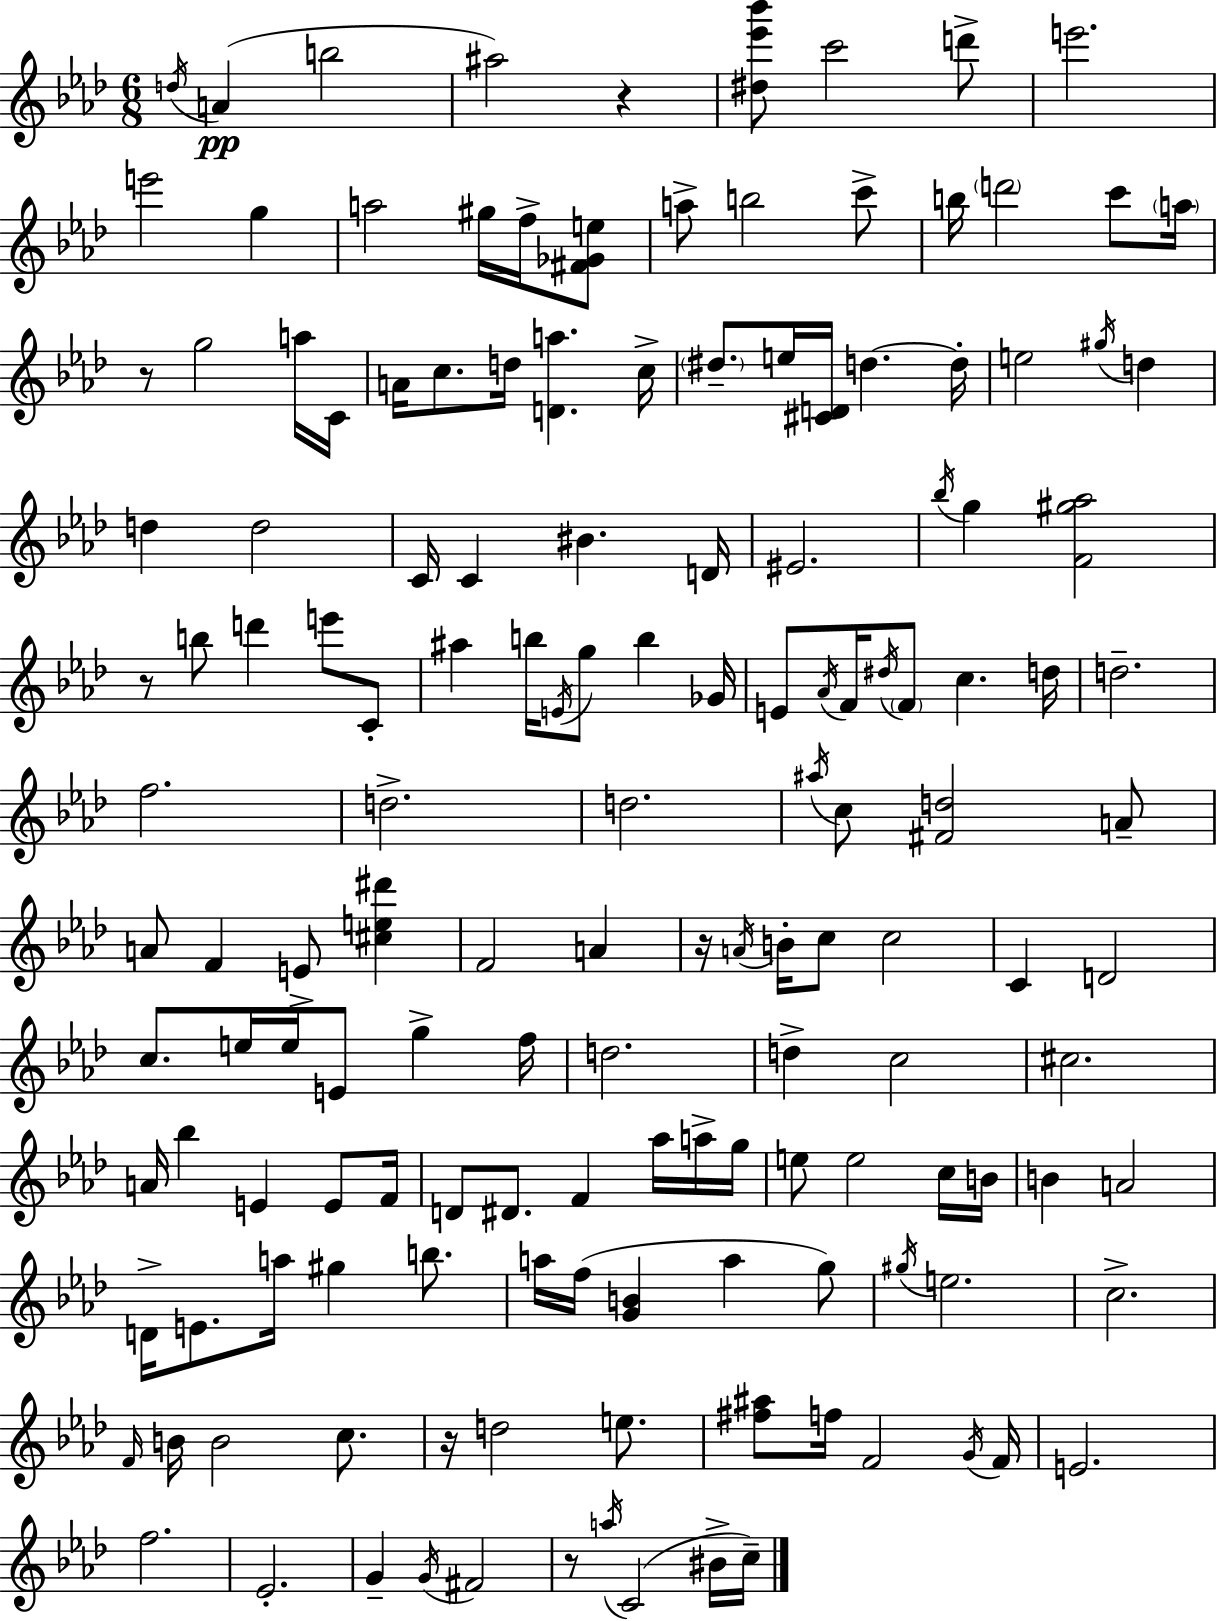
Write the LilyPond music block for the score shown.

{
  \clef treble
  \numericTimeSignature
  \time 6/8
  \key aes \major
  \acciaccatura { d''16 }\pp a'4( b''2 | ais''2) r4 | <dis'' ees''' bes'''>8 c'''2 d'''8-> | e'''2. | \break e'''2 g''4 | a''2 gis''16 f''16-> <fis' ges' e''>8 | a''8-> b''2 c'''8-> | b''16 \parenthesize d'''2 c'''8 \parenthesize a''16 | \break r8 g''2 a''16 c'16 | a'16 c''8. d''16 <d' a''>4. c''16-> | \parenthesize dis''8.-- e''16 <cis' d'>16 d''4.~ d''16-. | e''2 \acciaccatura { gis''16 } d''4 | \break d''4 d''2 | c'16 c'4 bis'4. d'16 | eis'2. | \acciaccatura { bes''16 } g''4 <f' gis'' aes''>2 | \break r8 b''8 d'''4 e'''8 c'8-. | ais''4 b''16 \acciaccatura { e'16 } g''8 b''4 ges'16 | e'8 \acciaccatura { aes'16 } f'16 \acciaccatura { dis''16 } \parenthesize f'8 c''4. d''16 | d''2.-- | \break f''2. | d''2.-> | d''2. | \acciaccatura { ais''16 } c''8 <fis' d''>2 a'8-- | \break a'8 f'4 e'8-> <cis'' e'' dis'''>4 | f'2 a'4 | r16 \acciaccatura { a'16 } b'16-. c''8 c''2 | c'4 d'2 | \break c''8. e''16 e''16 e'8 g''4-> f''16 | d''2. | d''4-> c''2 | cis''2. | \break a'16 bes''4 e'4 e'8 f'16 | d'8 dis'8. f'4 aes''16 a''16-> g''16 | e''8 e''2 c''16 b'16 | b'4 a'2 | \break d'16-> e'8. a''16 gis''4 b''8. | a''16 f''16( <g' b'>4 a''4 g''8) | \acciaccatura { gis''16 } e''2. | c''2.-> | \break \grace { f'16 } b'16 b'2 c''8. | r16 d''2 e''8. | <fis'' ais''>8 f''16 f'2 \acciaccatura { g'16 } f'16 | e'2. | \break f''2. | ees'2.-. | g'4-- \acciaccatura { g'16 } fis'2 | r8 \acciaccatura { a''16 }( c'2 bis'16-> c''16--) | \break \bar "|."
}